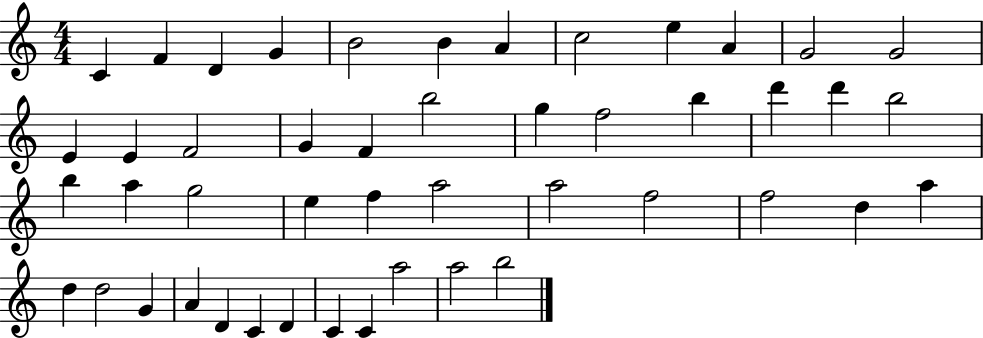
{
  \clef treble
  \numericTimeSignature
  \time 4/4
  \key c \major
  c'4 f'4 d'4 g'4 | b'2 b'4 a'4 | c''2 e''4 a'4 | g'2 g'2 | \break e'4 e'4 f'2 | g'4 f'4 b''2 | g''4 f''2 b''4 | d'''4 d'''4 b''2 | \break b''4 a''4 g''2 | e''4 f''4 a''2 | a''2 f''2 | f''2 d''4 a''4 | \break d''4 d''2 g'4 | a'4 d'4 c'4 d'4 | c'4 c'4 a''2 | a''2 b''2 | \break \bar "|."
}